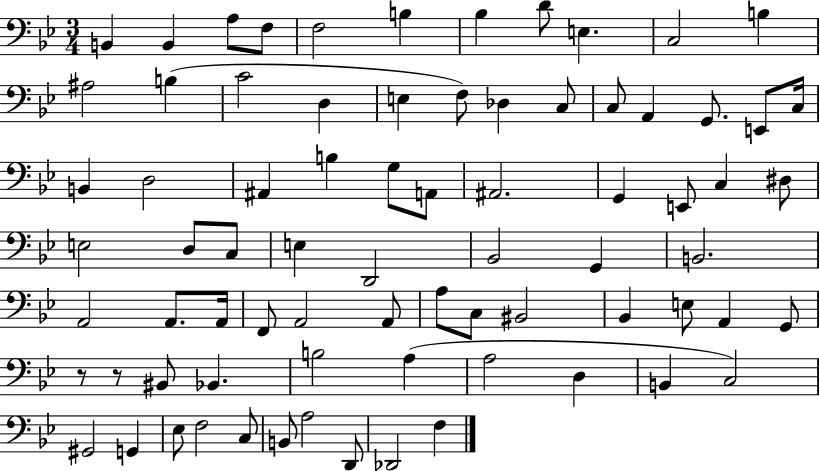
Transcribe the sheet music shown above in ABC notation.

X:1
T:
M:3/4
L:1/8
K:Bb clef=bass
=B,,2 =B,,2 A, F, | F,4 =B,2 | B,2 D =E,3 | C,4 =B,2 |
^A,4 (=B,2 | C4 D,2 | =E,2 F,) _D,2 C, | C, A,,2 G,,3/2 =E,, C,/2 |
=B,,2 D,4 | ^A,,2 =B,2 G, =A,, | ^A,,6 | G,,2 =E,, C,2 ^D, |
=E,4 D, C, | =E,2 D,,4 | B,,4 G,,2 | =B,,6 |
A,,4 A,,3/2 A,,/2 | F,, A,,4 A,, | A, C, ^B,,4 | B,,2 =E, A,,2 G,, |
z z ^B,, _B,,3 | =B,4 (A,2 | A,4 D,2 | =B,,2 C,4) |
^G,,4 =G,,2 | E, F,4 C, | =B,, A,4 D,, | _D,,4 F,2 |]